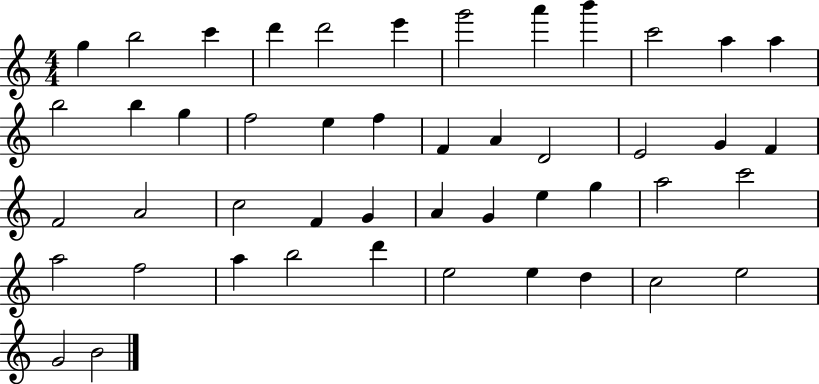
X:1
T:
M:4/4
L:1/8
K:C
g2 b4 c'2 | d'2 d'4 e'2 | g'4 a'2 b'2 | c'4 a2 a2 |
b4 b2 g2 | f4 e2 f2 | F2 A2 D4 | E4 G2 F2 |
F4 A4 | c4 F2 G2 | A2 G2 e2 g2 | a4 c'4 |
a4 f4 | a2 b4 d'2 | e4 e2 d2 | c4 e4 |
G4 B4 |]